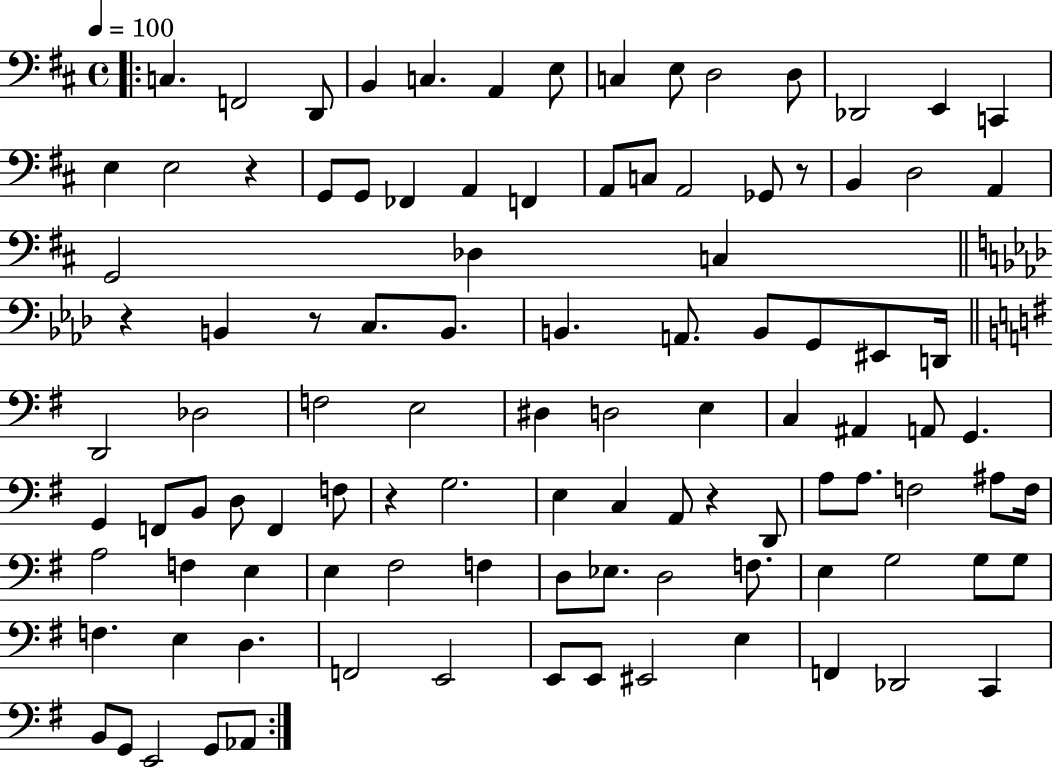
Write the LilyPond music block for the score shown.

{
  \clef bass
  \time 4/4
  \defaultTimeSignature
  \key d \major
  \tempo 4 = 100
  \repeat volta 2 { \bar ".|:" c4. f,2 d,8 | b,4 c4. a,4 e8 | c4 e8 d2 d8 | des,2 e,4 c,4 | \break e4 e2 r4 | g,8 g,8 fes,4 a,4 f,4 | a,8 c8 a,2 ges,8 r8 | b,4 d2 a,4 | \break g,2 des4 c4 | \bar "||" \break \key f \minor r4 b,4 r8 c8. b,8. | b,4. a,8. b,8 g,8 eis,8 d,16 | \bar "||" \break \key e \minor d,2 des2 | f2 e2 | dis4 d2 e4 | c4 ais,4 a,8 g,4. | \break g,4 f,8 b,8 d8 f,4 f8 | r4 g2. | e4 c4 a,8 r4 d,8 | a8 a8. f2 ais8 f16 | \break a2 f4 e4 | e4 fis2 f4 | d8 ees8. d2 f8. | e4 g2 g8 g8 | \break f4. e4 d4. | f,2 e,2 | e,8 e,8 eis,2 e4 | f,4 des,2 c,4 | \break b,8 g,8 e,2 g,8 aes,8 | }
}